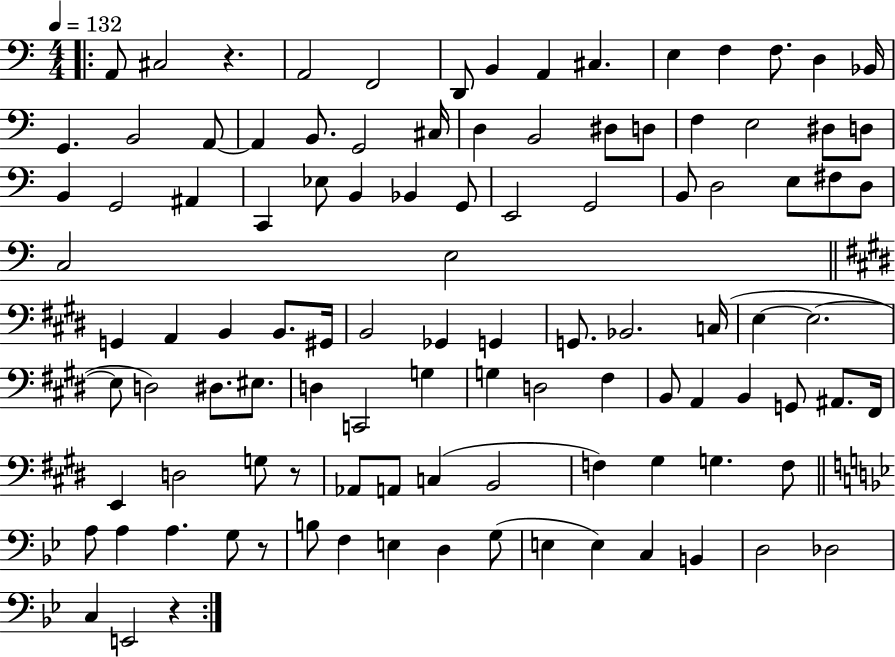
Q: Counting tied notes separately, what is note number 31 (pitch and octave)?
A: A#2